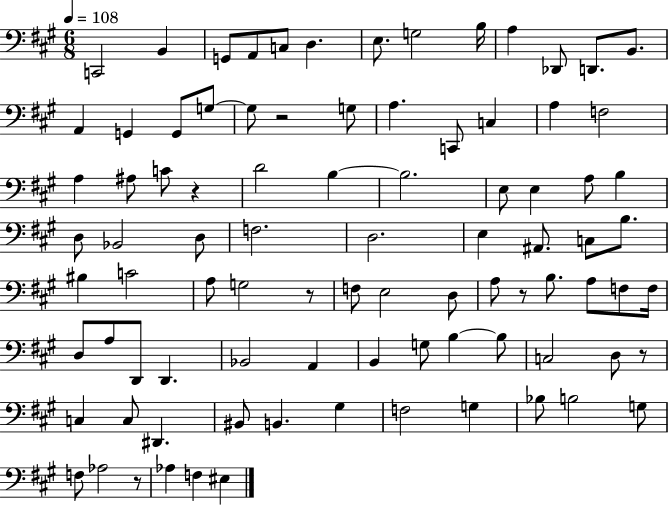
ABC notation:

X:1
T:
M:6/8
L:1/8
Q:1/4=108
K:A clef=bass
=C,,4 B,,2 | =G,, A,, =C, D,3 | E,3/2 =G,4 B,/2 | A,2 _D,, =D,,3/2 B,,3/2 |
A,,2 =G,,2 =G,, =G,- | =G, z4 =G, | A,3 =C,, =C,2 | A,2 =F,4 |
A,2 ^A, =C z2 | D4 B,2- | B,6 | E, E,2 A, B,2 |
D, _B,,4 D, | =F,6 | D,6 | E,2 ^A,,3/2 =C, B,3/2 |
^B,2 =C4 | A, =G,4 z | =F, E,4 D, | A, z B,3/2 A, =F, =F,/2 |
D, A, D,, D,,3 | _B,,4 A,,2 | B,,2 =G, B,2- B, | =C,4 D, z |
=C,2 =C, ^D,,3 | ^B,, =B,,3 G,2 | =F,4 =G,2 | _B, =B,4 =G, |
=F, _A,4 z | _A,2 =F,2 ^E,2 |]